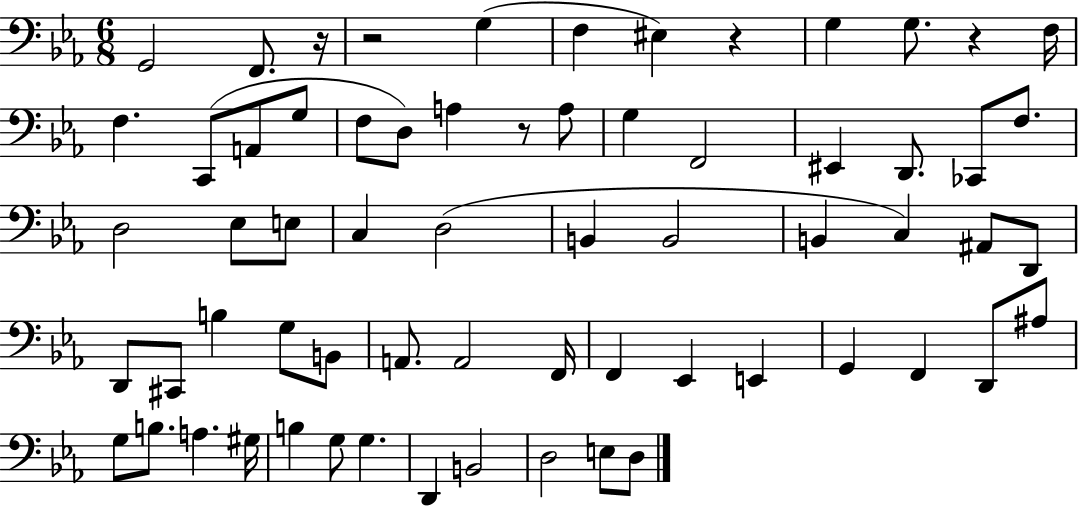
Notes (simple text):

G2/h F2/e. R/s R/h G3/q F3/q E#3/q R/q G3/q G3/e. R/q F3/s F3/q. C2/e A2/e G3/e F3/e D3/e A3/q R/e A3/e G3/q F2/h E#2/q D2/e. Cb2/e F3/e. D3/h Eb3/e E3/e C3/q D3/h B2/q B2/h B2/q C3/q A#2/e D2/e D2/e C#2/e B3/q G3/e B2/e A2/e. A2/h F2/s F2/q Eb2/q E2/q G2/q F2/q D2/e A#3/e G3/e B3/e. A3/q. G#3/s B3/q G3/e G3/q. D2/q B2/h D3/h E3/e D3/e